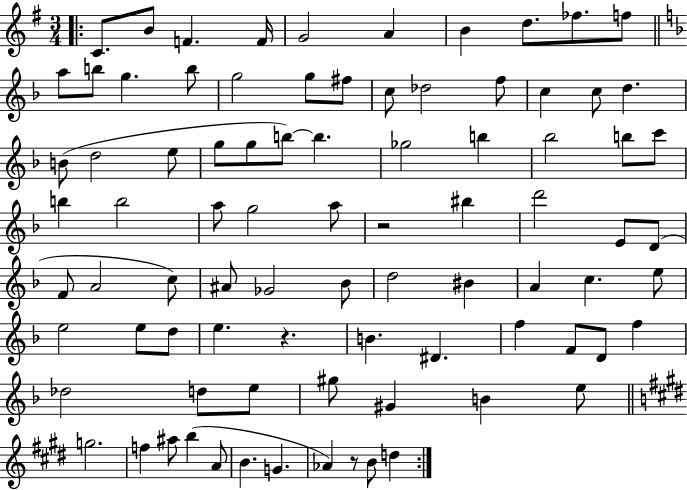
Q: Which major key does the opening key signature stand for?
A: G major